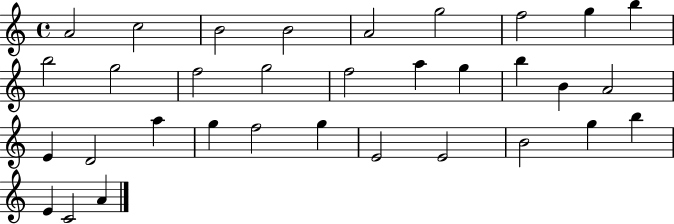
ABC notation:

X:1
T:
M:C
L:1/8
K:C
A4 c4 | B4 B4 | A4 g4 | f4 g2 b2 |
b4 g4 | f4 g4 | f4 a2 g2 | b2 B2 A4 |
E2 D4 a2 | g2 f4 g2 | E4 E4 | B4 g2 b2 |
E2 C4 A2 |]